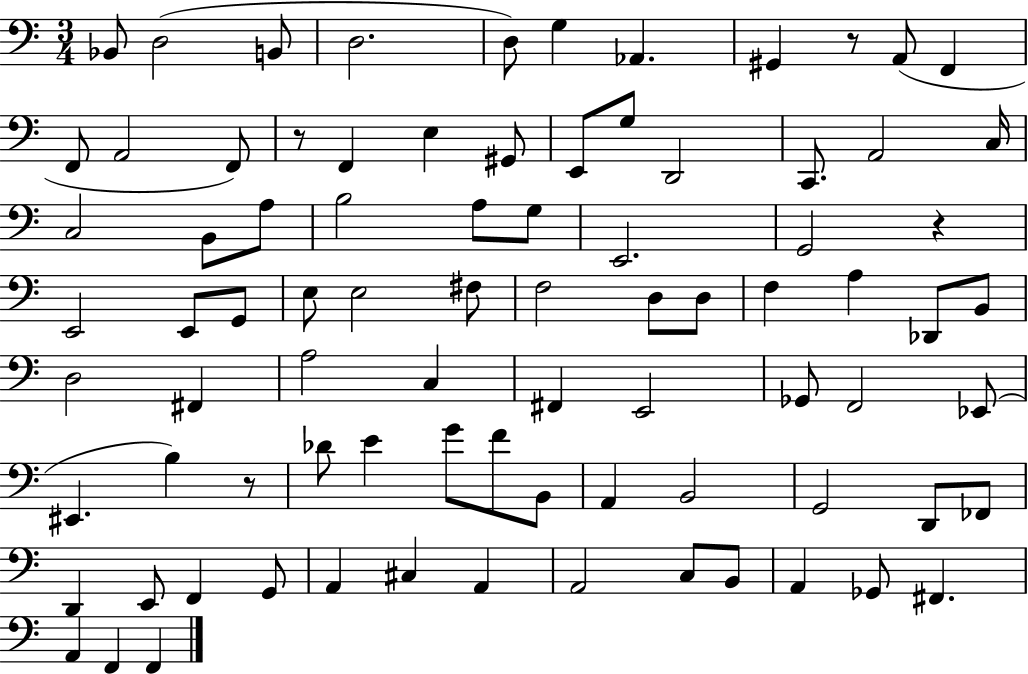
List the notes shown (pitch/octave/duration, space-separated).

Bb2/e D3/h B2/e D3/h. D3/e G3/q Ab2/q. G#2/q R/e A2/e F2/q F2/e A2/h F2/e R/e F2/q E3/q G#2/e E2/e G3/e D2/h C2/e. A2/h C3/s C3/h B2/e A3/e B3/h A3/e G3/e E2/h. G2/h R/q E2/h E2/e G2/e E3/e E3/h F#3/e F3/h D3/e D3/e F3/q A3/q Db2/e B2/e D3/h F#2/q A3/h C3/q F#2/q E2/h Gb2/e F2/h Eb2/e E#2/q. B3/q R/e Db4/e E4/q G4/e F4/e B2/e A2/q B2/h G2/h D2/e Fb2/e D2/q E2/e F2/q G2/e A2/q C#3/q A2/q A2/h C3/e B2/e A2/q Gb2/e F#2/q. A2/q F2/q F2/q